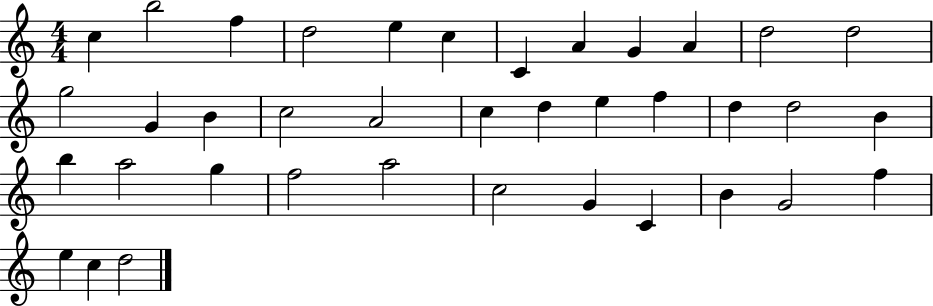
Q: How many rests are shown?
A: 0